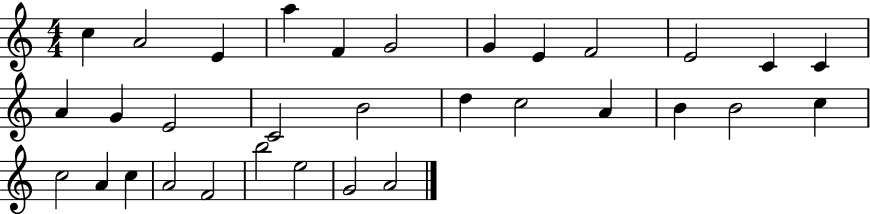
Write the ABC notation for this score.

X:1
T:
M:4/4
L:1/8
K:C
c2 A4 E2 | a2 F2 G4 | G2 E2 F4 | E4 C2 C2 |
A2 G2 E4 | C4 B4 | d2 c4 A2 | B2 B4 c2 |
c4 A2 c2 | A4 F4 | b4 e4 | G4 A4 |]